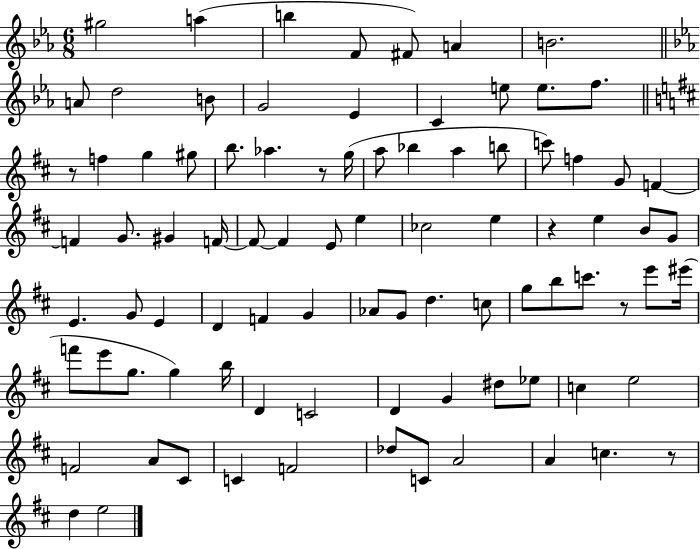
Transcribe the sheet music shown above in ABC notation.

X:1
T:
M:6/8
L:1/8
K:Eb
^g4 (=a2 | =b2 F ^F) =A2 | =B6 ||
K:Cm
=A d4 =B | G4 E2 | C2 =e =e3/2 f3/2 ||
K:D
z =f2 g2 ^g | b3/2 _a3 z (g/2 | a _b2 a2 =b | =c') =f2 G =F2- |
=F2 G3/2 ^G2 =F/2- | =F- =F2 E e2 | _c4 e2 | z2 e2 B G |
E3 G E2 | D2 =F2 G2 | _A G d3 =c | g b =c'3/2 z e' (^e'/2 |
=f' e' g3/2 g2) b/2 | D2 =C4 | D2 G2 ^d _e | =c2 e4 |
=F4 A C | =C2 =F4 | _d =C A4 | A2 =c3 z |
d2 e4 |]